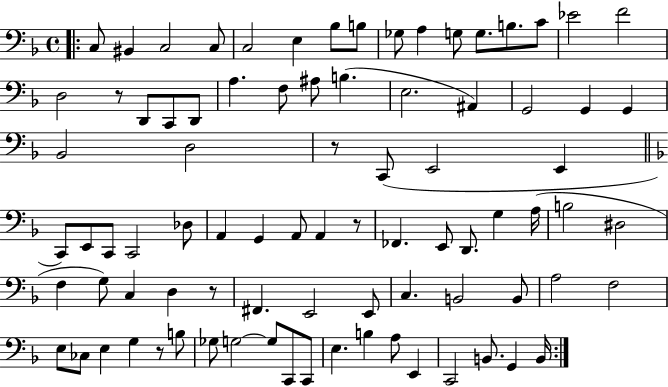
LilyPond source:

{
  \clef bass
  \time 4/4
  \defaultTimeSignature
  \key f \major
  \repeat volta 2 { \bar ".|:" c8 bis,4 c2 c8 | c2 e4 bes8 b8 | ges8 a4 g8 g8. b8. c'8 | ees'2 f'2 | \break d2 r8 d,8 c,8 d,8 | a4. f8 ais8 b4.( | e2. ais,4) | g,2 g,4 g,4 | \break bes,2 d2 | r8 c,8( e,2 e,4 | \bar "||" \break \key f \major c,8) e,8 c,8 c,2 des8 | a,4 g,4 a,8 a,4 r8 | fes,4. e,8 d,8. g4 a16( | b2 dis2 | \break f4 g8) c4 d4 r8 | fis,4. e,2 e,8 | c4. b,2 b,8 | a2 f2 | \break e8 ces8 e4 g4 r8 b8 | ges8 g2~ g8 c,8 c,8 | e4. b4 a8 e,4 | c,2 b,8. g,4 b,16 | \break }
}